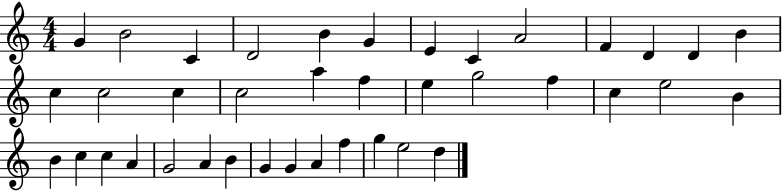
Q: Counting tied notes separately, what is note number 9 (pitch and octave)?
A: A4